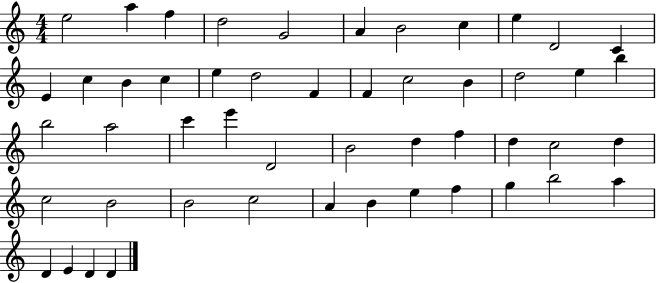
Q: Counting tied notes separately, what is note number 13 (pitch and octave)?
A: C5